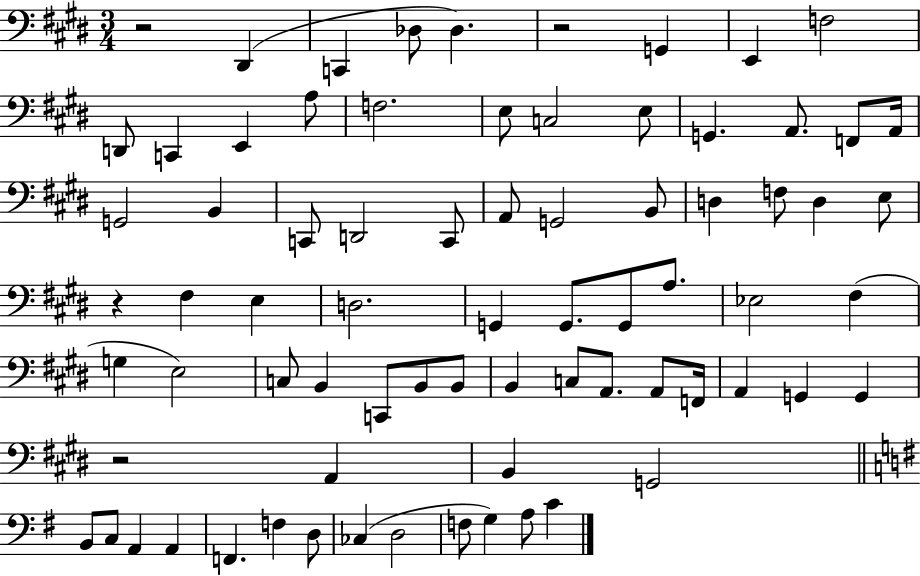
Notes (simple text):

R/h D#2/q C2/q Db3/e Db3/q. R/h G2/q E2/q F3/h D2/e C2/q E2/q A3/e F3/h. E3/e C3/h E3/e G2/q. A2/e. F2/e A2/s G2/h B2/q C2/e D2/h C2/e A2/e G2/h B2/e D3/q F3/e D3/q E3/e R/q F#3/q E3/q D3/h. G2/q G2/e. G2/e A3/e. Eb3/h F#3/q G3/q E3/h C3/e B2/q C2/e B2/e B2/e B2/q C3/e A2/e. A2/e F2/s A2/q G2/q G2/q R/h A2/q B2/q G2/h B2/e C3/e A2/q A2/q F2/q. F3/q D3/e Cb3/q D3/h F3/e G3/q A3/e C4/q